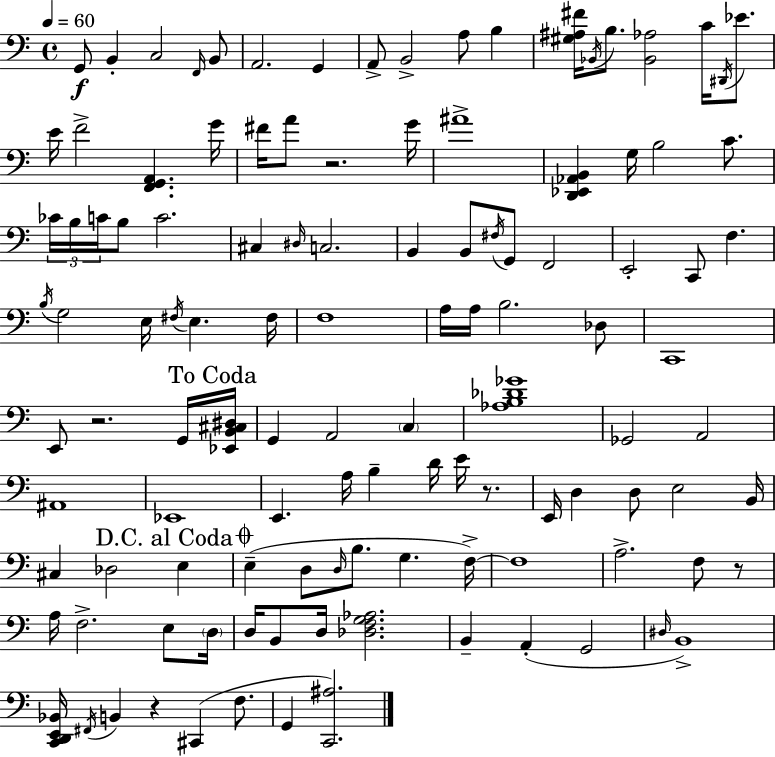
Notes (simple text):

G2/e B2/q C3/h {F2/s} B2/e A2/h. G2/q A2/e B2/h A3/e B3/q [G#3,A#3,F#4]/s {Bb2/s} B3/e. [Bb2,Ab3]/h C4/s {D#2/s} Eb4/e. E4/s F4/h [F2,G2,A2]/q. G4/s F#4/s A4/e R/h. G4/s A#4/w [D2,Eb2,Ab2,B2]/q G3/s B3/h C4/e. 3(Cb4/s B3/s C4/s) B3/e C4/h. C#3/q {D#3/s} C3/h. B2/q B2/e {F#3/s} G2/e F2/h E2/h C2/e F3/q. {B3/s} G3/h E3/s {F#3/s} E3/q. F#3/s F3/w A3/s A3/s B3/h. Db3/e C2/w E2/e R/h. G2/s [Eb2,B2,C#3,D#3]/s G2/q A2/h C3/q [Ab3,B3,Db4,Gb4]/w Gb2/h A2/h A#2/w Eb2/w E2/q. A3/s B3/q D4/s E4/s R/e. E2/s D3/q D3/e E3/h B2/s C#3/q Db3/h E3/q E3/q D3/e {D3/s} B3/e. G3/q. F3/s F3/w A3/h. F3/e R/e A3/s F3/h. E3/e D3/s D3/s B2/e D3/s [Db3,F3,G3,Ab3]/h. B2/q A2/q G2/h {D#3/s} B2/w [C2,D2,E2,Bb2]/s {F#2/s} B2/q R/q C#2/q F3/e. G2/q [C2,A#3]/h.